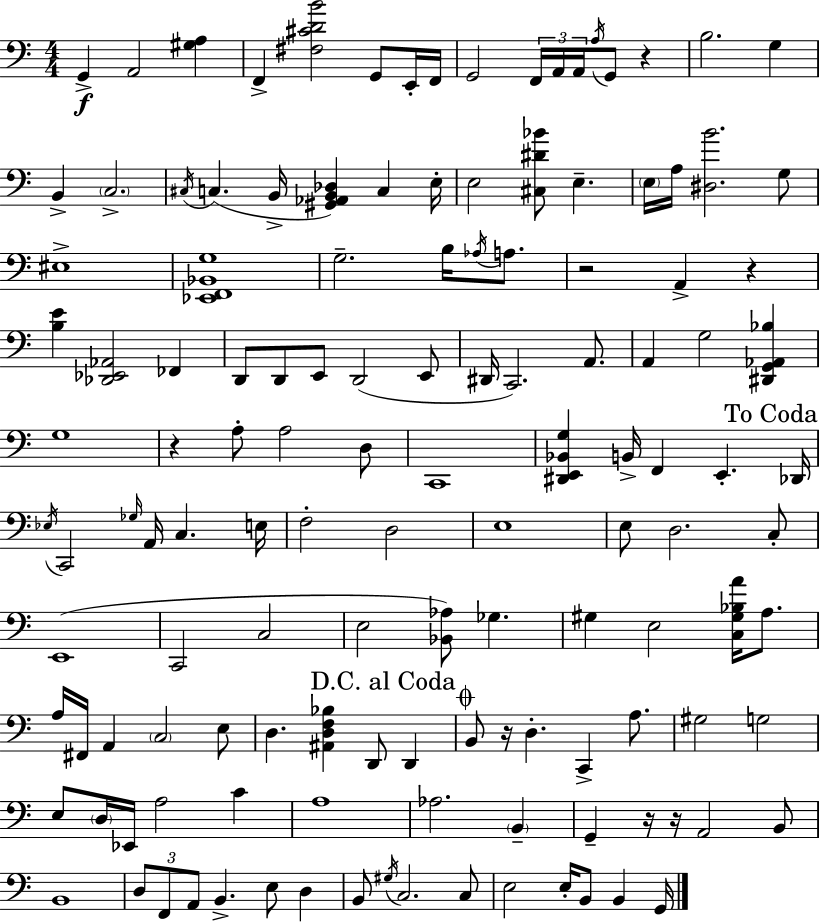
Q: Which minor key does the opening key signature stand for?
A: A minor